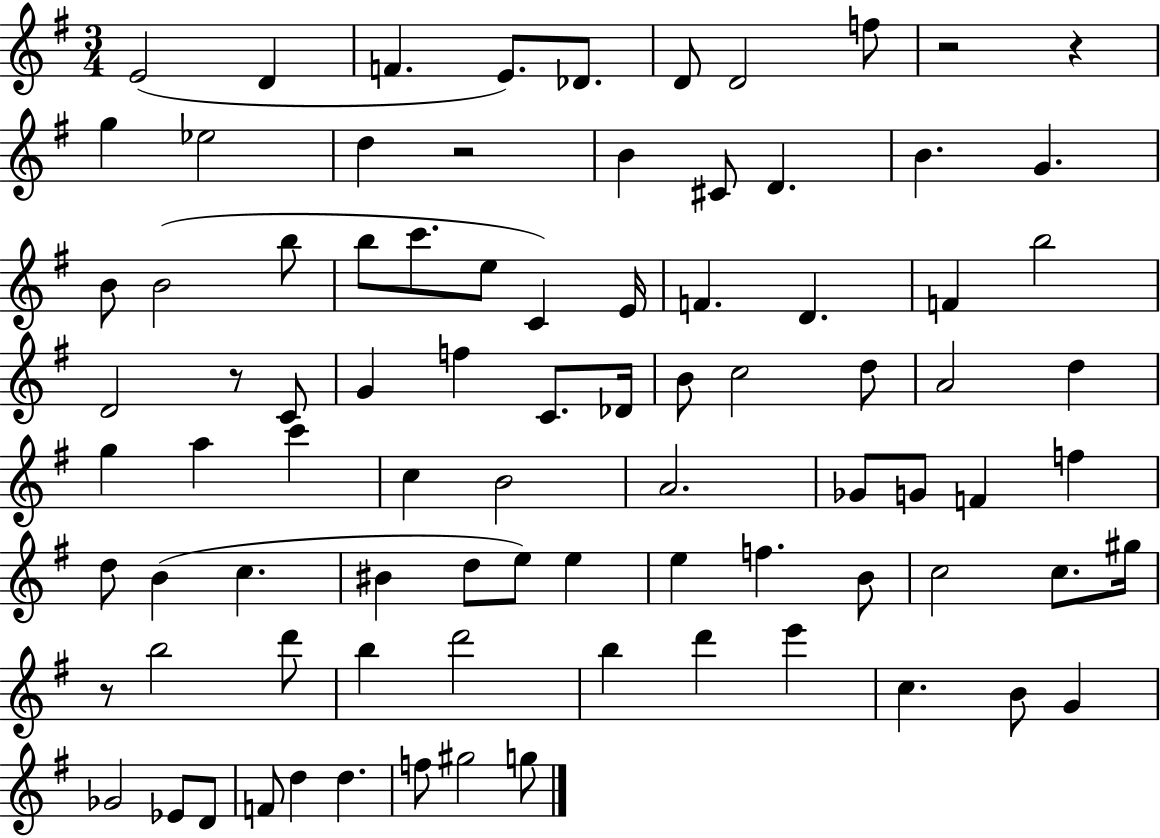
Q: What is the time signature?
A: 3/4